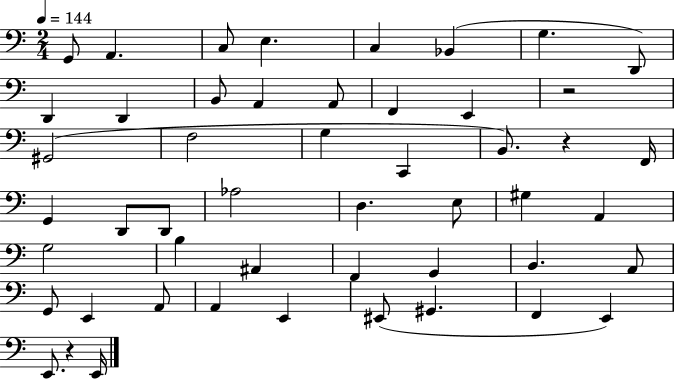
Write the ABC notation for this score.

X:1
T:
M:2/4
L:1/8
Q:1/4=144
K:C clef=bass
G,, A,,3 | C, E,3 | C,2 (_B,,2 | G,3 D,,) |
D,,2 D,,2 | B,, A,,2 A,, | F,,2 E,,2 | z4 |
(^G,,4 | F,4 | G,2 C,,2 | B,,3/2) z2 F,,/2 |
G,,2 D,, D,, | _A,4 | D,3 E, | ^G,2 A,,2 |
G,4 | B,2 ^A,,2 | F,,2 G,,2 | B,,3 A,, |
G,, E,,2 A,, | A,,2 E,,2 | (^E,, ^G,,3 | F,,2 E,,2) |
E,,3/2 z2 E,,/2 |]